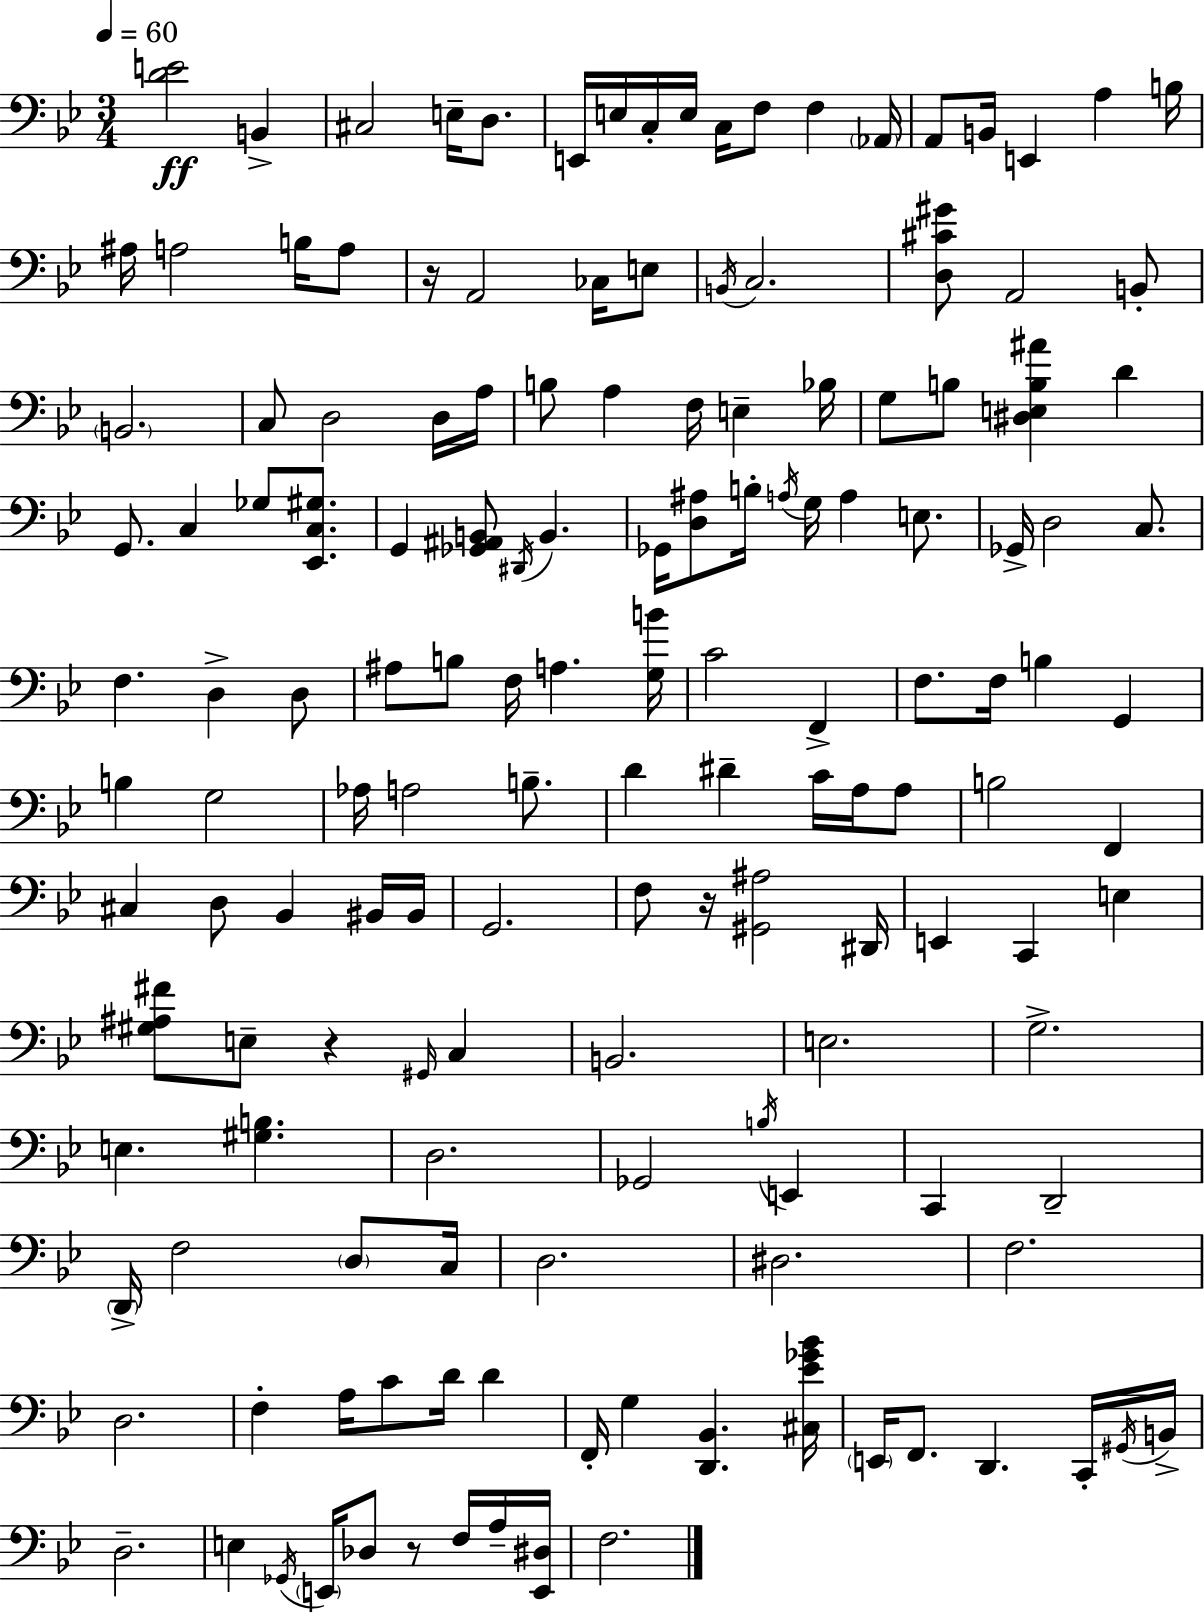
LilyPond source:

{
  \clef bass
  \numericTimeSignature
  \time 3/4
  \key bes \major
  \tempo 4 = 60
  <d' e'>2\ff b,4-> | cis2 e16-- d8. | e,16 e16 c16-. e16 c16 f8 f4 \parenthesize aes,16 | a,8 b,16 e,4 a4 b16 | \break ais16 a2 b16 a8 | r16 a,2 ces16 e8 | \acciaccatura { b,16 } c2. | <d cis' gis'>8 a,2 b,8-. | \break \parenthesize b,2. | c8 d2 d16 a16 | b8 a4 f16 e4-- bes16 | g8 b8 <dis e b ais'>4 d'4 | \break g,8. c4 ges8 <ees, c gis>8. | g,4 <ges, ais, b,>8 \acciaccatura { dis,16 } b,4. | ges,16 <d ais>8 b16-. \acciaccatura { a16 } g16 a4 e8. | ges,16-> d2 c8. | \break f4. d4-> d8 | ais8 b8 f16 a4. <g b'>16 | c'2 f,4-> | f8. f16 b4 g,4 | \break b4 g2 | aes16 a2 b8.-- | d'4 dis'4-- c'16 a16 a8 | b2 f,4 | \break cis4 d8 bes,4 bis,16 bis,16 | g,2. | f8 r16 <gis, ais>2 dis,16 | e,4 c,4 e4 | \break <gis ais fis'>8 e8-- r4 \grace { gis,16 } c4 | b,2. | e2. | g2.-> | \break e4. <gis b>4. | d2. | ges,2 \acciaccatura { b16 } e,4 | c,4 d,2-- | \break \parenthesize d,16-> f2 \parenthesize d8 c16 | d2. | dis2. | f2. | \break d2. | f4-. a16 c'8 d'16 d'4 | f,16-. g4 <d, bes,>4. <cis ees' ges' bes'>16 | \parenthesize e,16 f,8. d,4. c,16-. \acciaccatura { gis,16 } b,16-> | \break d2.-- | e4 \acciaccatura { ges,16 } \parenthesize e,16 des8 r8 f16 a16-- <e, dis>16 | f2. | \bar "|."
}